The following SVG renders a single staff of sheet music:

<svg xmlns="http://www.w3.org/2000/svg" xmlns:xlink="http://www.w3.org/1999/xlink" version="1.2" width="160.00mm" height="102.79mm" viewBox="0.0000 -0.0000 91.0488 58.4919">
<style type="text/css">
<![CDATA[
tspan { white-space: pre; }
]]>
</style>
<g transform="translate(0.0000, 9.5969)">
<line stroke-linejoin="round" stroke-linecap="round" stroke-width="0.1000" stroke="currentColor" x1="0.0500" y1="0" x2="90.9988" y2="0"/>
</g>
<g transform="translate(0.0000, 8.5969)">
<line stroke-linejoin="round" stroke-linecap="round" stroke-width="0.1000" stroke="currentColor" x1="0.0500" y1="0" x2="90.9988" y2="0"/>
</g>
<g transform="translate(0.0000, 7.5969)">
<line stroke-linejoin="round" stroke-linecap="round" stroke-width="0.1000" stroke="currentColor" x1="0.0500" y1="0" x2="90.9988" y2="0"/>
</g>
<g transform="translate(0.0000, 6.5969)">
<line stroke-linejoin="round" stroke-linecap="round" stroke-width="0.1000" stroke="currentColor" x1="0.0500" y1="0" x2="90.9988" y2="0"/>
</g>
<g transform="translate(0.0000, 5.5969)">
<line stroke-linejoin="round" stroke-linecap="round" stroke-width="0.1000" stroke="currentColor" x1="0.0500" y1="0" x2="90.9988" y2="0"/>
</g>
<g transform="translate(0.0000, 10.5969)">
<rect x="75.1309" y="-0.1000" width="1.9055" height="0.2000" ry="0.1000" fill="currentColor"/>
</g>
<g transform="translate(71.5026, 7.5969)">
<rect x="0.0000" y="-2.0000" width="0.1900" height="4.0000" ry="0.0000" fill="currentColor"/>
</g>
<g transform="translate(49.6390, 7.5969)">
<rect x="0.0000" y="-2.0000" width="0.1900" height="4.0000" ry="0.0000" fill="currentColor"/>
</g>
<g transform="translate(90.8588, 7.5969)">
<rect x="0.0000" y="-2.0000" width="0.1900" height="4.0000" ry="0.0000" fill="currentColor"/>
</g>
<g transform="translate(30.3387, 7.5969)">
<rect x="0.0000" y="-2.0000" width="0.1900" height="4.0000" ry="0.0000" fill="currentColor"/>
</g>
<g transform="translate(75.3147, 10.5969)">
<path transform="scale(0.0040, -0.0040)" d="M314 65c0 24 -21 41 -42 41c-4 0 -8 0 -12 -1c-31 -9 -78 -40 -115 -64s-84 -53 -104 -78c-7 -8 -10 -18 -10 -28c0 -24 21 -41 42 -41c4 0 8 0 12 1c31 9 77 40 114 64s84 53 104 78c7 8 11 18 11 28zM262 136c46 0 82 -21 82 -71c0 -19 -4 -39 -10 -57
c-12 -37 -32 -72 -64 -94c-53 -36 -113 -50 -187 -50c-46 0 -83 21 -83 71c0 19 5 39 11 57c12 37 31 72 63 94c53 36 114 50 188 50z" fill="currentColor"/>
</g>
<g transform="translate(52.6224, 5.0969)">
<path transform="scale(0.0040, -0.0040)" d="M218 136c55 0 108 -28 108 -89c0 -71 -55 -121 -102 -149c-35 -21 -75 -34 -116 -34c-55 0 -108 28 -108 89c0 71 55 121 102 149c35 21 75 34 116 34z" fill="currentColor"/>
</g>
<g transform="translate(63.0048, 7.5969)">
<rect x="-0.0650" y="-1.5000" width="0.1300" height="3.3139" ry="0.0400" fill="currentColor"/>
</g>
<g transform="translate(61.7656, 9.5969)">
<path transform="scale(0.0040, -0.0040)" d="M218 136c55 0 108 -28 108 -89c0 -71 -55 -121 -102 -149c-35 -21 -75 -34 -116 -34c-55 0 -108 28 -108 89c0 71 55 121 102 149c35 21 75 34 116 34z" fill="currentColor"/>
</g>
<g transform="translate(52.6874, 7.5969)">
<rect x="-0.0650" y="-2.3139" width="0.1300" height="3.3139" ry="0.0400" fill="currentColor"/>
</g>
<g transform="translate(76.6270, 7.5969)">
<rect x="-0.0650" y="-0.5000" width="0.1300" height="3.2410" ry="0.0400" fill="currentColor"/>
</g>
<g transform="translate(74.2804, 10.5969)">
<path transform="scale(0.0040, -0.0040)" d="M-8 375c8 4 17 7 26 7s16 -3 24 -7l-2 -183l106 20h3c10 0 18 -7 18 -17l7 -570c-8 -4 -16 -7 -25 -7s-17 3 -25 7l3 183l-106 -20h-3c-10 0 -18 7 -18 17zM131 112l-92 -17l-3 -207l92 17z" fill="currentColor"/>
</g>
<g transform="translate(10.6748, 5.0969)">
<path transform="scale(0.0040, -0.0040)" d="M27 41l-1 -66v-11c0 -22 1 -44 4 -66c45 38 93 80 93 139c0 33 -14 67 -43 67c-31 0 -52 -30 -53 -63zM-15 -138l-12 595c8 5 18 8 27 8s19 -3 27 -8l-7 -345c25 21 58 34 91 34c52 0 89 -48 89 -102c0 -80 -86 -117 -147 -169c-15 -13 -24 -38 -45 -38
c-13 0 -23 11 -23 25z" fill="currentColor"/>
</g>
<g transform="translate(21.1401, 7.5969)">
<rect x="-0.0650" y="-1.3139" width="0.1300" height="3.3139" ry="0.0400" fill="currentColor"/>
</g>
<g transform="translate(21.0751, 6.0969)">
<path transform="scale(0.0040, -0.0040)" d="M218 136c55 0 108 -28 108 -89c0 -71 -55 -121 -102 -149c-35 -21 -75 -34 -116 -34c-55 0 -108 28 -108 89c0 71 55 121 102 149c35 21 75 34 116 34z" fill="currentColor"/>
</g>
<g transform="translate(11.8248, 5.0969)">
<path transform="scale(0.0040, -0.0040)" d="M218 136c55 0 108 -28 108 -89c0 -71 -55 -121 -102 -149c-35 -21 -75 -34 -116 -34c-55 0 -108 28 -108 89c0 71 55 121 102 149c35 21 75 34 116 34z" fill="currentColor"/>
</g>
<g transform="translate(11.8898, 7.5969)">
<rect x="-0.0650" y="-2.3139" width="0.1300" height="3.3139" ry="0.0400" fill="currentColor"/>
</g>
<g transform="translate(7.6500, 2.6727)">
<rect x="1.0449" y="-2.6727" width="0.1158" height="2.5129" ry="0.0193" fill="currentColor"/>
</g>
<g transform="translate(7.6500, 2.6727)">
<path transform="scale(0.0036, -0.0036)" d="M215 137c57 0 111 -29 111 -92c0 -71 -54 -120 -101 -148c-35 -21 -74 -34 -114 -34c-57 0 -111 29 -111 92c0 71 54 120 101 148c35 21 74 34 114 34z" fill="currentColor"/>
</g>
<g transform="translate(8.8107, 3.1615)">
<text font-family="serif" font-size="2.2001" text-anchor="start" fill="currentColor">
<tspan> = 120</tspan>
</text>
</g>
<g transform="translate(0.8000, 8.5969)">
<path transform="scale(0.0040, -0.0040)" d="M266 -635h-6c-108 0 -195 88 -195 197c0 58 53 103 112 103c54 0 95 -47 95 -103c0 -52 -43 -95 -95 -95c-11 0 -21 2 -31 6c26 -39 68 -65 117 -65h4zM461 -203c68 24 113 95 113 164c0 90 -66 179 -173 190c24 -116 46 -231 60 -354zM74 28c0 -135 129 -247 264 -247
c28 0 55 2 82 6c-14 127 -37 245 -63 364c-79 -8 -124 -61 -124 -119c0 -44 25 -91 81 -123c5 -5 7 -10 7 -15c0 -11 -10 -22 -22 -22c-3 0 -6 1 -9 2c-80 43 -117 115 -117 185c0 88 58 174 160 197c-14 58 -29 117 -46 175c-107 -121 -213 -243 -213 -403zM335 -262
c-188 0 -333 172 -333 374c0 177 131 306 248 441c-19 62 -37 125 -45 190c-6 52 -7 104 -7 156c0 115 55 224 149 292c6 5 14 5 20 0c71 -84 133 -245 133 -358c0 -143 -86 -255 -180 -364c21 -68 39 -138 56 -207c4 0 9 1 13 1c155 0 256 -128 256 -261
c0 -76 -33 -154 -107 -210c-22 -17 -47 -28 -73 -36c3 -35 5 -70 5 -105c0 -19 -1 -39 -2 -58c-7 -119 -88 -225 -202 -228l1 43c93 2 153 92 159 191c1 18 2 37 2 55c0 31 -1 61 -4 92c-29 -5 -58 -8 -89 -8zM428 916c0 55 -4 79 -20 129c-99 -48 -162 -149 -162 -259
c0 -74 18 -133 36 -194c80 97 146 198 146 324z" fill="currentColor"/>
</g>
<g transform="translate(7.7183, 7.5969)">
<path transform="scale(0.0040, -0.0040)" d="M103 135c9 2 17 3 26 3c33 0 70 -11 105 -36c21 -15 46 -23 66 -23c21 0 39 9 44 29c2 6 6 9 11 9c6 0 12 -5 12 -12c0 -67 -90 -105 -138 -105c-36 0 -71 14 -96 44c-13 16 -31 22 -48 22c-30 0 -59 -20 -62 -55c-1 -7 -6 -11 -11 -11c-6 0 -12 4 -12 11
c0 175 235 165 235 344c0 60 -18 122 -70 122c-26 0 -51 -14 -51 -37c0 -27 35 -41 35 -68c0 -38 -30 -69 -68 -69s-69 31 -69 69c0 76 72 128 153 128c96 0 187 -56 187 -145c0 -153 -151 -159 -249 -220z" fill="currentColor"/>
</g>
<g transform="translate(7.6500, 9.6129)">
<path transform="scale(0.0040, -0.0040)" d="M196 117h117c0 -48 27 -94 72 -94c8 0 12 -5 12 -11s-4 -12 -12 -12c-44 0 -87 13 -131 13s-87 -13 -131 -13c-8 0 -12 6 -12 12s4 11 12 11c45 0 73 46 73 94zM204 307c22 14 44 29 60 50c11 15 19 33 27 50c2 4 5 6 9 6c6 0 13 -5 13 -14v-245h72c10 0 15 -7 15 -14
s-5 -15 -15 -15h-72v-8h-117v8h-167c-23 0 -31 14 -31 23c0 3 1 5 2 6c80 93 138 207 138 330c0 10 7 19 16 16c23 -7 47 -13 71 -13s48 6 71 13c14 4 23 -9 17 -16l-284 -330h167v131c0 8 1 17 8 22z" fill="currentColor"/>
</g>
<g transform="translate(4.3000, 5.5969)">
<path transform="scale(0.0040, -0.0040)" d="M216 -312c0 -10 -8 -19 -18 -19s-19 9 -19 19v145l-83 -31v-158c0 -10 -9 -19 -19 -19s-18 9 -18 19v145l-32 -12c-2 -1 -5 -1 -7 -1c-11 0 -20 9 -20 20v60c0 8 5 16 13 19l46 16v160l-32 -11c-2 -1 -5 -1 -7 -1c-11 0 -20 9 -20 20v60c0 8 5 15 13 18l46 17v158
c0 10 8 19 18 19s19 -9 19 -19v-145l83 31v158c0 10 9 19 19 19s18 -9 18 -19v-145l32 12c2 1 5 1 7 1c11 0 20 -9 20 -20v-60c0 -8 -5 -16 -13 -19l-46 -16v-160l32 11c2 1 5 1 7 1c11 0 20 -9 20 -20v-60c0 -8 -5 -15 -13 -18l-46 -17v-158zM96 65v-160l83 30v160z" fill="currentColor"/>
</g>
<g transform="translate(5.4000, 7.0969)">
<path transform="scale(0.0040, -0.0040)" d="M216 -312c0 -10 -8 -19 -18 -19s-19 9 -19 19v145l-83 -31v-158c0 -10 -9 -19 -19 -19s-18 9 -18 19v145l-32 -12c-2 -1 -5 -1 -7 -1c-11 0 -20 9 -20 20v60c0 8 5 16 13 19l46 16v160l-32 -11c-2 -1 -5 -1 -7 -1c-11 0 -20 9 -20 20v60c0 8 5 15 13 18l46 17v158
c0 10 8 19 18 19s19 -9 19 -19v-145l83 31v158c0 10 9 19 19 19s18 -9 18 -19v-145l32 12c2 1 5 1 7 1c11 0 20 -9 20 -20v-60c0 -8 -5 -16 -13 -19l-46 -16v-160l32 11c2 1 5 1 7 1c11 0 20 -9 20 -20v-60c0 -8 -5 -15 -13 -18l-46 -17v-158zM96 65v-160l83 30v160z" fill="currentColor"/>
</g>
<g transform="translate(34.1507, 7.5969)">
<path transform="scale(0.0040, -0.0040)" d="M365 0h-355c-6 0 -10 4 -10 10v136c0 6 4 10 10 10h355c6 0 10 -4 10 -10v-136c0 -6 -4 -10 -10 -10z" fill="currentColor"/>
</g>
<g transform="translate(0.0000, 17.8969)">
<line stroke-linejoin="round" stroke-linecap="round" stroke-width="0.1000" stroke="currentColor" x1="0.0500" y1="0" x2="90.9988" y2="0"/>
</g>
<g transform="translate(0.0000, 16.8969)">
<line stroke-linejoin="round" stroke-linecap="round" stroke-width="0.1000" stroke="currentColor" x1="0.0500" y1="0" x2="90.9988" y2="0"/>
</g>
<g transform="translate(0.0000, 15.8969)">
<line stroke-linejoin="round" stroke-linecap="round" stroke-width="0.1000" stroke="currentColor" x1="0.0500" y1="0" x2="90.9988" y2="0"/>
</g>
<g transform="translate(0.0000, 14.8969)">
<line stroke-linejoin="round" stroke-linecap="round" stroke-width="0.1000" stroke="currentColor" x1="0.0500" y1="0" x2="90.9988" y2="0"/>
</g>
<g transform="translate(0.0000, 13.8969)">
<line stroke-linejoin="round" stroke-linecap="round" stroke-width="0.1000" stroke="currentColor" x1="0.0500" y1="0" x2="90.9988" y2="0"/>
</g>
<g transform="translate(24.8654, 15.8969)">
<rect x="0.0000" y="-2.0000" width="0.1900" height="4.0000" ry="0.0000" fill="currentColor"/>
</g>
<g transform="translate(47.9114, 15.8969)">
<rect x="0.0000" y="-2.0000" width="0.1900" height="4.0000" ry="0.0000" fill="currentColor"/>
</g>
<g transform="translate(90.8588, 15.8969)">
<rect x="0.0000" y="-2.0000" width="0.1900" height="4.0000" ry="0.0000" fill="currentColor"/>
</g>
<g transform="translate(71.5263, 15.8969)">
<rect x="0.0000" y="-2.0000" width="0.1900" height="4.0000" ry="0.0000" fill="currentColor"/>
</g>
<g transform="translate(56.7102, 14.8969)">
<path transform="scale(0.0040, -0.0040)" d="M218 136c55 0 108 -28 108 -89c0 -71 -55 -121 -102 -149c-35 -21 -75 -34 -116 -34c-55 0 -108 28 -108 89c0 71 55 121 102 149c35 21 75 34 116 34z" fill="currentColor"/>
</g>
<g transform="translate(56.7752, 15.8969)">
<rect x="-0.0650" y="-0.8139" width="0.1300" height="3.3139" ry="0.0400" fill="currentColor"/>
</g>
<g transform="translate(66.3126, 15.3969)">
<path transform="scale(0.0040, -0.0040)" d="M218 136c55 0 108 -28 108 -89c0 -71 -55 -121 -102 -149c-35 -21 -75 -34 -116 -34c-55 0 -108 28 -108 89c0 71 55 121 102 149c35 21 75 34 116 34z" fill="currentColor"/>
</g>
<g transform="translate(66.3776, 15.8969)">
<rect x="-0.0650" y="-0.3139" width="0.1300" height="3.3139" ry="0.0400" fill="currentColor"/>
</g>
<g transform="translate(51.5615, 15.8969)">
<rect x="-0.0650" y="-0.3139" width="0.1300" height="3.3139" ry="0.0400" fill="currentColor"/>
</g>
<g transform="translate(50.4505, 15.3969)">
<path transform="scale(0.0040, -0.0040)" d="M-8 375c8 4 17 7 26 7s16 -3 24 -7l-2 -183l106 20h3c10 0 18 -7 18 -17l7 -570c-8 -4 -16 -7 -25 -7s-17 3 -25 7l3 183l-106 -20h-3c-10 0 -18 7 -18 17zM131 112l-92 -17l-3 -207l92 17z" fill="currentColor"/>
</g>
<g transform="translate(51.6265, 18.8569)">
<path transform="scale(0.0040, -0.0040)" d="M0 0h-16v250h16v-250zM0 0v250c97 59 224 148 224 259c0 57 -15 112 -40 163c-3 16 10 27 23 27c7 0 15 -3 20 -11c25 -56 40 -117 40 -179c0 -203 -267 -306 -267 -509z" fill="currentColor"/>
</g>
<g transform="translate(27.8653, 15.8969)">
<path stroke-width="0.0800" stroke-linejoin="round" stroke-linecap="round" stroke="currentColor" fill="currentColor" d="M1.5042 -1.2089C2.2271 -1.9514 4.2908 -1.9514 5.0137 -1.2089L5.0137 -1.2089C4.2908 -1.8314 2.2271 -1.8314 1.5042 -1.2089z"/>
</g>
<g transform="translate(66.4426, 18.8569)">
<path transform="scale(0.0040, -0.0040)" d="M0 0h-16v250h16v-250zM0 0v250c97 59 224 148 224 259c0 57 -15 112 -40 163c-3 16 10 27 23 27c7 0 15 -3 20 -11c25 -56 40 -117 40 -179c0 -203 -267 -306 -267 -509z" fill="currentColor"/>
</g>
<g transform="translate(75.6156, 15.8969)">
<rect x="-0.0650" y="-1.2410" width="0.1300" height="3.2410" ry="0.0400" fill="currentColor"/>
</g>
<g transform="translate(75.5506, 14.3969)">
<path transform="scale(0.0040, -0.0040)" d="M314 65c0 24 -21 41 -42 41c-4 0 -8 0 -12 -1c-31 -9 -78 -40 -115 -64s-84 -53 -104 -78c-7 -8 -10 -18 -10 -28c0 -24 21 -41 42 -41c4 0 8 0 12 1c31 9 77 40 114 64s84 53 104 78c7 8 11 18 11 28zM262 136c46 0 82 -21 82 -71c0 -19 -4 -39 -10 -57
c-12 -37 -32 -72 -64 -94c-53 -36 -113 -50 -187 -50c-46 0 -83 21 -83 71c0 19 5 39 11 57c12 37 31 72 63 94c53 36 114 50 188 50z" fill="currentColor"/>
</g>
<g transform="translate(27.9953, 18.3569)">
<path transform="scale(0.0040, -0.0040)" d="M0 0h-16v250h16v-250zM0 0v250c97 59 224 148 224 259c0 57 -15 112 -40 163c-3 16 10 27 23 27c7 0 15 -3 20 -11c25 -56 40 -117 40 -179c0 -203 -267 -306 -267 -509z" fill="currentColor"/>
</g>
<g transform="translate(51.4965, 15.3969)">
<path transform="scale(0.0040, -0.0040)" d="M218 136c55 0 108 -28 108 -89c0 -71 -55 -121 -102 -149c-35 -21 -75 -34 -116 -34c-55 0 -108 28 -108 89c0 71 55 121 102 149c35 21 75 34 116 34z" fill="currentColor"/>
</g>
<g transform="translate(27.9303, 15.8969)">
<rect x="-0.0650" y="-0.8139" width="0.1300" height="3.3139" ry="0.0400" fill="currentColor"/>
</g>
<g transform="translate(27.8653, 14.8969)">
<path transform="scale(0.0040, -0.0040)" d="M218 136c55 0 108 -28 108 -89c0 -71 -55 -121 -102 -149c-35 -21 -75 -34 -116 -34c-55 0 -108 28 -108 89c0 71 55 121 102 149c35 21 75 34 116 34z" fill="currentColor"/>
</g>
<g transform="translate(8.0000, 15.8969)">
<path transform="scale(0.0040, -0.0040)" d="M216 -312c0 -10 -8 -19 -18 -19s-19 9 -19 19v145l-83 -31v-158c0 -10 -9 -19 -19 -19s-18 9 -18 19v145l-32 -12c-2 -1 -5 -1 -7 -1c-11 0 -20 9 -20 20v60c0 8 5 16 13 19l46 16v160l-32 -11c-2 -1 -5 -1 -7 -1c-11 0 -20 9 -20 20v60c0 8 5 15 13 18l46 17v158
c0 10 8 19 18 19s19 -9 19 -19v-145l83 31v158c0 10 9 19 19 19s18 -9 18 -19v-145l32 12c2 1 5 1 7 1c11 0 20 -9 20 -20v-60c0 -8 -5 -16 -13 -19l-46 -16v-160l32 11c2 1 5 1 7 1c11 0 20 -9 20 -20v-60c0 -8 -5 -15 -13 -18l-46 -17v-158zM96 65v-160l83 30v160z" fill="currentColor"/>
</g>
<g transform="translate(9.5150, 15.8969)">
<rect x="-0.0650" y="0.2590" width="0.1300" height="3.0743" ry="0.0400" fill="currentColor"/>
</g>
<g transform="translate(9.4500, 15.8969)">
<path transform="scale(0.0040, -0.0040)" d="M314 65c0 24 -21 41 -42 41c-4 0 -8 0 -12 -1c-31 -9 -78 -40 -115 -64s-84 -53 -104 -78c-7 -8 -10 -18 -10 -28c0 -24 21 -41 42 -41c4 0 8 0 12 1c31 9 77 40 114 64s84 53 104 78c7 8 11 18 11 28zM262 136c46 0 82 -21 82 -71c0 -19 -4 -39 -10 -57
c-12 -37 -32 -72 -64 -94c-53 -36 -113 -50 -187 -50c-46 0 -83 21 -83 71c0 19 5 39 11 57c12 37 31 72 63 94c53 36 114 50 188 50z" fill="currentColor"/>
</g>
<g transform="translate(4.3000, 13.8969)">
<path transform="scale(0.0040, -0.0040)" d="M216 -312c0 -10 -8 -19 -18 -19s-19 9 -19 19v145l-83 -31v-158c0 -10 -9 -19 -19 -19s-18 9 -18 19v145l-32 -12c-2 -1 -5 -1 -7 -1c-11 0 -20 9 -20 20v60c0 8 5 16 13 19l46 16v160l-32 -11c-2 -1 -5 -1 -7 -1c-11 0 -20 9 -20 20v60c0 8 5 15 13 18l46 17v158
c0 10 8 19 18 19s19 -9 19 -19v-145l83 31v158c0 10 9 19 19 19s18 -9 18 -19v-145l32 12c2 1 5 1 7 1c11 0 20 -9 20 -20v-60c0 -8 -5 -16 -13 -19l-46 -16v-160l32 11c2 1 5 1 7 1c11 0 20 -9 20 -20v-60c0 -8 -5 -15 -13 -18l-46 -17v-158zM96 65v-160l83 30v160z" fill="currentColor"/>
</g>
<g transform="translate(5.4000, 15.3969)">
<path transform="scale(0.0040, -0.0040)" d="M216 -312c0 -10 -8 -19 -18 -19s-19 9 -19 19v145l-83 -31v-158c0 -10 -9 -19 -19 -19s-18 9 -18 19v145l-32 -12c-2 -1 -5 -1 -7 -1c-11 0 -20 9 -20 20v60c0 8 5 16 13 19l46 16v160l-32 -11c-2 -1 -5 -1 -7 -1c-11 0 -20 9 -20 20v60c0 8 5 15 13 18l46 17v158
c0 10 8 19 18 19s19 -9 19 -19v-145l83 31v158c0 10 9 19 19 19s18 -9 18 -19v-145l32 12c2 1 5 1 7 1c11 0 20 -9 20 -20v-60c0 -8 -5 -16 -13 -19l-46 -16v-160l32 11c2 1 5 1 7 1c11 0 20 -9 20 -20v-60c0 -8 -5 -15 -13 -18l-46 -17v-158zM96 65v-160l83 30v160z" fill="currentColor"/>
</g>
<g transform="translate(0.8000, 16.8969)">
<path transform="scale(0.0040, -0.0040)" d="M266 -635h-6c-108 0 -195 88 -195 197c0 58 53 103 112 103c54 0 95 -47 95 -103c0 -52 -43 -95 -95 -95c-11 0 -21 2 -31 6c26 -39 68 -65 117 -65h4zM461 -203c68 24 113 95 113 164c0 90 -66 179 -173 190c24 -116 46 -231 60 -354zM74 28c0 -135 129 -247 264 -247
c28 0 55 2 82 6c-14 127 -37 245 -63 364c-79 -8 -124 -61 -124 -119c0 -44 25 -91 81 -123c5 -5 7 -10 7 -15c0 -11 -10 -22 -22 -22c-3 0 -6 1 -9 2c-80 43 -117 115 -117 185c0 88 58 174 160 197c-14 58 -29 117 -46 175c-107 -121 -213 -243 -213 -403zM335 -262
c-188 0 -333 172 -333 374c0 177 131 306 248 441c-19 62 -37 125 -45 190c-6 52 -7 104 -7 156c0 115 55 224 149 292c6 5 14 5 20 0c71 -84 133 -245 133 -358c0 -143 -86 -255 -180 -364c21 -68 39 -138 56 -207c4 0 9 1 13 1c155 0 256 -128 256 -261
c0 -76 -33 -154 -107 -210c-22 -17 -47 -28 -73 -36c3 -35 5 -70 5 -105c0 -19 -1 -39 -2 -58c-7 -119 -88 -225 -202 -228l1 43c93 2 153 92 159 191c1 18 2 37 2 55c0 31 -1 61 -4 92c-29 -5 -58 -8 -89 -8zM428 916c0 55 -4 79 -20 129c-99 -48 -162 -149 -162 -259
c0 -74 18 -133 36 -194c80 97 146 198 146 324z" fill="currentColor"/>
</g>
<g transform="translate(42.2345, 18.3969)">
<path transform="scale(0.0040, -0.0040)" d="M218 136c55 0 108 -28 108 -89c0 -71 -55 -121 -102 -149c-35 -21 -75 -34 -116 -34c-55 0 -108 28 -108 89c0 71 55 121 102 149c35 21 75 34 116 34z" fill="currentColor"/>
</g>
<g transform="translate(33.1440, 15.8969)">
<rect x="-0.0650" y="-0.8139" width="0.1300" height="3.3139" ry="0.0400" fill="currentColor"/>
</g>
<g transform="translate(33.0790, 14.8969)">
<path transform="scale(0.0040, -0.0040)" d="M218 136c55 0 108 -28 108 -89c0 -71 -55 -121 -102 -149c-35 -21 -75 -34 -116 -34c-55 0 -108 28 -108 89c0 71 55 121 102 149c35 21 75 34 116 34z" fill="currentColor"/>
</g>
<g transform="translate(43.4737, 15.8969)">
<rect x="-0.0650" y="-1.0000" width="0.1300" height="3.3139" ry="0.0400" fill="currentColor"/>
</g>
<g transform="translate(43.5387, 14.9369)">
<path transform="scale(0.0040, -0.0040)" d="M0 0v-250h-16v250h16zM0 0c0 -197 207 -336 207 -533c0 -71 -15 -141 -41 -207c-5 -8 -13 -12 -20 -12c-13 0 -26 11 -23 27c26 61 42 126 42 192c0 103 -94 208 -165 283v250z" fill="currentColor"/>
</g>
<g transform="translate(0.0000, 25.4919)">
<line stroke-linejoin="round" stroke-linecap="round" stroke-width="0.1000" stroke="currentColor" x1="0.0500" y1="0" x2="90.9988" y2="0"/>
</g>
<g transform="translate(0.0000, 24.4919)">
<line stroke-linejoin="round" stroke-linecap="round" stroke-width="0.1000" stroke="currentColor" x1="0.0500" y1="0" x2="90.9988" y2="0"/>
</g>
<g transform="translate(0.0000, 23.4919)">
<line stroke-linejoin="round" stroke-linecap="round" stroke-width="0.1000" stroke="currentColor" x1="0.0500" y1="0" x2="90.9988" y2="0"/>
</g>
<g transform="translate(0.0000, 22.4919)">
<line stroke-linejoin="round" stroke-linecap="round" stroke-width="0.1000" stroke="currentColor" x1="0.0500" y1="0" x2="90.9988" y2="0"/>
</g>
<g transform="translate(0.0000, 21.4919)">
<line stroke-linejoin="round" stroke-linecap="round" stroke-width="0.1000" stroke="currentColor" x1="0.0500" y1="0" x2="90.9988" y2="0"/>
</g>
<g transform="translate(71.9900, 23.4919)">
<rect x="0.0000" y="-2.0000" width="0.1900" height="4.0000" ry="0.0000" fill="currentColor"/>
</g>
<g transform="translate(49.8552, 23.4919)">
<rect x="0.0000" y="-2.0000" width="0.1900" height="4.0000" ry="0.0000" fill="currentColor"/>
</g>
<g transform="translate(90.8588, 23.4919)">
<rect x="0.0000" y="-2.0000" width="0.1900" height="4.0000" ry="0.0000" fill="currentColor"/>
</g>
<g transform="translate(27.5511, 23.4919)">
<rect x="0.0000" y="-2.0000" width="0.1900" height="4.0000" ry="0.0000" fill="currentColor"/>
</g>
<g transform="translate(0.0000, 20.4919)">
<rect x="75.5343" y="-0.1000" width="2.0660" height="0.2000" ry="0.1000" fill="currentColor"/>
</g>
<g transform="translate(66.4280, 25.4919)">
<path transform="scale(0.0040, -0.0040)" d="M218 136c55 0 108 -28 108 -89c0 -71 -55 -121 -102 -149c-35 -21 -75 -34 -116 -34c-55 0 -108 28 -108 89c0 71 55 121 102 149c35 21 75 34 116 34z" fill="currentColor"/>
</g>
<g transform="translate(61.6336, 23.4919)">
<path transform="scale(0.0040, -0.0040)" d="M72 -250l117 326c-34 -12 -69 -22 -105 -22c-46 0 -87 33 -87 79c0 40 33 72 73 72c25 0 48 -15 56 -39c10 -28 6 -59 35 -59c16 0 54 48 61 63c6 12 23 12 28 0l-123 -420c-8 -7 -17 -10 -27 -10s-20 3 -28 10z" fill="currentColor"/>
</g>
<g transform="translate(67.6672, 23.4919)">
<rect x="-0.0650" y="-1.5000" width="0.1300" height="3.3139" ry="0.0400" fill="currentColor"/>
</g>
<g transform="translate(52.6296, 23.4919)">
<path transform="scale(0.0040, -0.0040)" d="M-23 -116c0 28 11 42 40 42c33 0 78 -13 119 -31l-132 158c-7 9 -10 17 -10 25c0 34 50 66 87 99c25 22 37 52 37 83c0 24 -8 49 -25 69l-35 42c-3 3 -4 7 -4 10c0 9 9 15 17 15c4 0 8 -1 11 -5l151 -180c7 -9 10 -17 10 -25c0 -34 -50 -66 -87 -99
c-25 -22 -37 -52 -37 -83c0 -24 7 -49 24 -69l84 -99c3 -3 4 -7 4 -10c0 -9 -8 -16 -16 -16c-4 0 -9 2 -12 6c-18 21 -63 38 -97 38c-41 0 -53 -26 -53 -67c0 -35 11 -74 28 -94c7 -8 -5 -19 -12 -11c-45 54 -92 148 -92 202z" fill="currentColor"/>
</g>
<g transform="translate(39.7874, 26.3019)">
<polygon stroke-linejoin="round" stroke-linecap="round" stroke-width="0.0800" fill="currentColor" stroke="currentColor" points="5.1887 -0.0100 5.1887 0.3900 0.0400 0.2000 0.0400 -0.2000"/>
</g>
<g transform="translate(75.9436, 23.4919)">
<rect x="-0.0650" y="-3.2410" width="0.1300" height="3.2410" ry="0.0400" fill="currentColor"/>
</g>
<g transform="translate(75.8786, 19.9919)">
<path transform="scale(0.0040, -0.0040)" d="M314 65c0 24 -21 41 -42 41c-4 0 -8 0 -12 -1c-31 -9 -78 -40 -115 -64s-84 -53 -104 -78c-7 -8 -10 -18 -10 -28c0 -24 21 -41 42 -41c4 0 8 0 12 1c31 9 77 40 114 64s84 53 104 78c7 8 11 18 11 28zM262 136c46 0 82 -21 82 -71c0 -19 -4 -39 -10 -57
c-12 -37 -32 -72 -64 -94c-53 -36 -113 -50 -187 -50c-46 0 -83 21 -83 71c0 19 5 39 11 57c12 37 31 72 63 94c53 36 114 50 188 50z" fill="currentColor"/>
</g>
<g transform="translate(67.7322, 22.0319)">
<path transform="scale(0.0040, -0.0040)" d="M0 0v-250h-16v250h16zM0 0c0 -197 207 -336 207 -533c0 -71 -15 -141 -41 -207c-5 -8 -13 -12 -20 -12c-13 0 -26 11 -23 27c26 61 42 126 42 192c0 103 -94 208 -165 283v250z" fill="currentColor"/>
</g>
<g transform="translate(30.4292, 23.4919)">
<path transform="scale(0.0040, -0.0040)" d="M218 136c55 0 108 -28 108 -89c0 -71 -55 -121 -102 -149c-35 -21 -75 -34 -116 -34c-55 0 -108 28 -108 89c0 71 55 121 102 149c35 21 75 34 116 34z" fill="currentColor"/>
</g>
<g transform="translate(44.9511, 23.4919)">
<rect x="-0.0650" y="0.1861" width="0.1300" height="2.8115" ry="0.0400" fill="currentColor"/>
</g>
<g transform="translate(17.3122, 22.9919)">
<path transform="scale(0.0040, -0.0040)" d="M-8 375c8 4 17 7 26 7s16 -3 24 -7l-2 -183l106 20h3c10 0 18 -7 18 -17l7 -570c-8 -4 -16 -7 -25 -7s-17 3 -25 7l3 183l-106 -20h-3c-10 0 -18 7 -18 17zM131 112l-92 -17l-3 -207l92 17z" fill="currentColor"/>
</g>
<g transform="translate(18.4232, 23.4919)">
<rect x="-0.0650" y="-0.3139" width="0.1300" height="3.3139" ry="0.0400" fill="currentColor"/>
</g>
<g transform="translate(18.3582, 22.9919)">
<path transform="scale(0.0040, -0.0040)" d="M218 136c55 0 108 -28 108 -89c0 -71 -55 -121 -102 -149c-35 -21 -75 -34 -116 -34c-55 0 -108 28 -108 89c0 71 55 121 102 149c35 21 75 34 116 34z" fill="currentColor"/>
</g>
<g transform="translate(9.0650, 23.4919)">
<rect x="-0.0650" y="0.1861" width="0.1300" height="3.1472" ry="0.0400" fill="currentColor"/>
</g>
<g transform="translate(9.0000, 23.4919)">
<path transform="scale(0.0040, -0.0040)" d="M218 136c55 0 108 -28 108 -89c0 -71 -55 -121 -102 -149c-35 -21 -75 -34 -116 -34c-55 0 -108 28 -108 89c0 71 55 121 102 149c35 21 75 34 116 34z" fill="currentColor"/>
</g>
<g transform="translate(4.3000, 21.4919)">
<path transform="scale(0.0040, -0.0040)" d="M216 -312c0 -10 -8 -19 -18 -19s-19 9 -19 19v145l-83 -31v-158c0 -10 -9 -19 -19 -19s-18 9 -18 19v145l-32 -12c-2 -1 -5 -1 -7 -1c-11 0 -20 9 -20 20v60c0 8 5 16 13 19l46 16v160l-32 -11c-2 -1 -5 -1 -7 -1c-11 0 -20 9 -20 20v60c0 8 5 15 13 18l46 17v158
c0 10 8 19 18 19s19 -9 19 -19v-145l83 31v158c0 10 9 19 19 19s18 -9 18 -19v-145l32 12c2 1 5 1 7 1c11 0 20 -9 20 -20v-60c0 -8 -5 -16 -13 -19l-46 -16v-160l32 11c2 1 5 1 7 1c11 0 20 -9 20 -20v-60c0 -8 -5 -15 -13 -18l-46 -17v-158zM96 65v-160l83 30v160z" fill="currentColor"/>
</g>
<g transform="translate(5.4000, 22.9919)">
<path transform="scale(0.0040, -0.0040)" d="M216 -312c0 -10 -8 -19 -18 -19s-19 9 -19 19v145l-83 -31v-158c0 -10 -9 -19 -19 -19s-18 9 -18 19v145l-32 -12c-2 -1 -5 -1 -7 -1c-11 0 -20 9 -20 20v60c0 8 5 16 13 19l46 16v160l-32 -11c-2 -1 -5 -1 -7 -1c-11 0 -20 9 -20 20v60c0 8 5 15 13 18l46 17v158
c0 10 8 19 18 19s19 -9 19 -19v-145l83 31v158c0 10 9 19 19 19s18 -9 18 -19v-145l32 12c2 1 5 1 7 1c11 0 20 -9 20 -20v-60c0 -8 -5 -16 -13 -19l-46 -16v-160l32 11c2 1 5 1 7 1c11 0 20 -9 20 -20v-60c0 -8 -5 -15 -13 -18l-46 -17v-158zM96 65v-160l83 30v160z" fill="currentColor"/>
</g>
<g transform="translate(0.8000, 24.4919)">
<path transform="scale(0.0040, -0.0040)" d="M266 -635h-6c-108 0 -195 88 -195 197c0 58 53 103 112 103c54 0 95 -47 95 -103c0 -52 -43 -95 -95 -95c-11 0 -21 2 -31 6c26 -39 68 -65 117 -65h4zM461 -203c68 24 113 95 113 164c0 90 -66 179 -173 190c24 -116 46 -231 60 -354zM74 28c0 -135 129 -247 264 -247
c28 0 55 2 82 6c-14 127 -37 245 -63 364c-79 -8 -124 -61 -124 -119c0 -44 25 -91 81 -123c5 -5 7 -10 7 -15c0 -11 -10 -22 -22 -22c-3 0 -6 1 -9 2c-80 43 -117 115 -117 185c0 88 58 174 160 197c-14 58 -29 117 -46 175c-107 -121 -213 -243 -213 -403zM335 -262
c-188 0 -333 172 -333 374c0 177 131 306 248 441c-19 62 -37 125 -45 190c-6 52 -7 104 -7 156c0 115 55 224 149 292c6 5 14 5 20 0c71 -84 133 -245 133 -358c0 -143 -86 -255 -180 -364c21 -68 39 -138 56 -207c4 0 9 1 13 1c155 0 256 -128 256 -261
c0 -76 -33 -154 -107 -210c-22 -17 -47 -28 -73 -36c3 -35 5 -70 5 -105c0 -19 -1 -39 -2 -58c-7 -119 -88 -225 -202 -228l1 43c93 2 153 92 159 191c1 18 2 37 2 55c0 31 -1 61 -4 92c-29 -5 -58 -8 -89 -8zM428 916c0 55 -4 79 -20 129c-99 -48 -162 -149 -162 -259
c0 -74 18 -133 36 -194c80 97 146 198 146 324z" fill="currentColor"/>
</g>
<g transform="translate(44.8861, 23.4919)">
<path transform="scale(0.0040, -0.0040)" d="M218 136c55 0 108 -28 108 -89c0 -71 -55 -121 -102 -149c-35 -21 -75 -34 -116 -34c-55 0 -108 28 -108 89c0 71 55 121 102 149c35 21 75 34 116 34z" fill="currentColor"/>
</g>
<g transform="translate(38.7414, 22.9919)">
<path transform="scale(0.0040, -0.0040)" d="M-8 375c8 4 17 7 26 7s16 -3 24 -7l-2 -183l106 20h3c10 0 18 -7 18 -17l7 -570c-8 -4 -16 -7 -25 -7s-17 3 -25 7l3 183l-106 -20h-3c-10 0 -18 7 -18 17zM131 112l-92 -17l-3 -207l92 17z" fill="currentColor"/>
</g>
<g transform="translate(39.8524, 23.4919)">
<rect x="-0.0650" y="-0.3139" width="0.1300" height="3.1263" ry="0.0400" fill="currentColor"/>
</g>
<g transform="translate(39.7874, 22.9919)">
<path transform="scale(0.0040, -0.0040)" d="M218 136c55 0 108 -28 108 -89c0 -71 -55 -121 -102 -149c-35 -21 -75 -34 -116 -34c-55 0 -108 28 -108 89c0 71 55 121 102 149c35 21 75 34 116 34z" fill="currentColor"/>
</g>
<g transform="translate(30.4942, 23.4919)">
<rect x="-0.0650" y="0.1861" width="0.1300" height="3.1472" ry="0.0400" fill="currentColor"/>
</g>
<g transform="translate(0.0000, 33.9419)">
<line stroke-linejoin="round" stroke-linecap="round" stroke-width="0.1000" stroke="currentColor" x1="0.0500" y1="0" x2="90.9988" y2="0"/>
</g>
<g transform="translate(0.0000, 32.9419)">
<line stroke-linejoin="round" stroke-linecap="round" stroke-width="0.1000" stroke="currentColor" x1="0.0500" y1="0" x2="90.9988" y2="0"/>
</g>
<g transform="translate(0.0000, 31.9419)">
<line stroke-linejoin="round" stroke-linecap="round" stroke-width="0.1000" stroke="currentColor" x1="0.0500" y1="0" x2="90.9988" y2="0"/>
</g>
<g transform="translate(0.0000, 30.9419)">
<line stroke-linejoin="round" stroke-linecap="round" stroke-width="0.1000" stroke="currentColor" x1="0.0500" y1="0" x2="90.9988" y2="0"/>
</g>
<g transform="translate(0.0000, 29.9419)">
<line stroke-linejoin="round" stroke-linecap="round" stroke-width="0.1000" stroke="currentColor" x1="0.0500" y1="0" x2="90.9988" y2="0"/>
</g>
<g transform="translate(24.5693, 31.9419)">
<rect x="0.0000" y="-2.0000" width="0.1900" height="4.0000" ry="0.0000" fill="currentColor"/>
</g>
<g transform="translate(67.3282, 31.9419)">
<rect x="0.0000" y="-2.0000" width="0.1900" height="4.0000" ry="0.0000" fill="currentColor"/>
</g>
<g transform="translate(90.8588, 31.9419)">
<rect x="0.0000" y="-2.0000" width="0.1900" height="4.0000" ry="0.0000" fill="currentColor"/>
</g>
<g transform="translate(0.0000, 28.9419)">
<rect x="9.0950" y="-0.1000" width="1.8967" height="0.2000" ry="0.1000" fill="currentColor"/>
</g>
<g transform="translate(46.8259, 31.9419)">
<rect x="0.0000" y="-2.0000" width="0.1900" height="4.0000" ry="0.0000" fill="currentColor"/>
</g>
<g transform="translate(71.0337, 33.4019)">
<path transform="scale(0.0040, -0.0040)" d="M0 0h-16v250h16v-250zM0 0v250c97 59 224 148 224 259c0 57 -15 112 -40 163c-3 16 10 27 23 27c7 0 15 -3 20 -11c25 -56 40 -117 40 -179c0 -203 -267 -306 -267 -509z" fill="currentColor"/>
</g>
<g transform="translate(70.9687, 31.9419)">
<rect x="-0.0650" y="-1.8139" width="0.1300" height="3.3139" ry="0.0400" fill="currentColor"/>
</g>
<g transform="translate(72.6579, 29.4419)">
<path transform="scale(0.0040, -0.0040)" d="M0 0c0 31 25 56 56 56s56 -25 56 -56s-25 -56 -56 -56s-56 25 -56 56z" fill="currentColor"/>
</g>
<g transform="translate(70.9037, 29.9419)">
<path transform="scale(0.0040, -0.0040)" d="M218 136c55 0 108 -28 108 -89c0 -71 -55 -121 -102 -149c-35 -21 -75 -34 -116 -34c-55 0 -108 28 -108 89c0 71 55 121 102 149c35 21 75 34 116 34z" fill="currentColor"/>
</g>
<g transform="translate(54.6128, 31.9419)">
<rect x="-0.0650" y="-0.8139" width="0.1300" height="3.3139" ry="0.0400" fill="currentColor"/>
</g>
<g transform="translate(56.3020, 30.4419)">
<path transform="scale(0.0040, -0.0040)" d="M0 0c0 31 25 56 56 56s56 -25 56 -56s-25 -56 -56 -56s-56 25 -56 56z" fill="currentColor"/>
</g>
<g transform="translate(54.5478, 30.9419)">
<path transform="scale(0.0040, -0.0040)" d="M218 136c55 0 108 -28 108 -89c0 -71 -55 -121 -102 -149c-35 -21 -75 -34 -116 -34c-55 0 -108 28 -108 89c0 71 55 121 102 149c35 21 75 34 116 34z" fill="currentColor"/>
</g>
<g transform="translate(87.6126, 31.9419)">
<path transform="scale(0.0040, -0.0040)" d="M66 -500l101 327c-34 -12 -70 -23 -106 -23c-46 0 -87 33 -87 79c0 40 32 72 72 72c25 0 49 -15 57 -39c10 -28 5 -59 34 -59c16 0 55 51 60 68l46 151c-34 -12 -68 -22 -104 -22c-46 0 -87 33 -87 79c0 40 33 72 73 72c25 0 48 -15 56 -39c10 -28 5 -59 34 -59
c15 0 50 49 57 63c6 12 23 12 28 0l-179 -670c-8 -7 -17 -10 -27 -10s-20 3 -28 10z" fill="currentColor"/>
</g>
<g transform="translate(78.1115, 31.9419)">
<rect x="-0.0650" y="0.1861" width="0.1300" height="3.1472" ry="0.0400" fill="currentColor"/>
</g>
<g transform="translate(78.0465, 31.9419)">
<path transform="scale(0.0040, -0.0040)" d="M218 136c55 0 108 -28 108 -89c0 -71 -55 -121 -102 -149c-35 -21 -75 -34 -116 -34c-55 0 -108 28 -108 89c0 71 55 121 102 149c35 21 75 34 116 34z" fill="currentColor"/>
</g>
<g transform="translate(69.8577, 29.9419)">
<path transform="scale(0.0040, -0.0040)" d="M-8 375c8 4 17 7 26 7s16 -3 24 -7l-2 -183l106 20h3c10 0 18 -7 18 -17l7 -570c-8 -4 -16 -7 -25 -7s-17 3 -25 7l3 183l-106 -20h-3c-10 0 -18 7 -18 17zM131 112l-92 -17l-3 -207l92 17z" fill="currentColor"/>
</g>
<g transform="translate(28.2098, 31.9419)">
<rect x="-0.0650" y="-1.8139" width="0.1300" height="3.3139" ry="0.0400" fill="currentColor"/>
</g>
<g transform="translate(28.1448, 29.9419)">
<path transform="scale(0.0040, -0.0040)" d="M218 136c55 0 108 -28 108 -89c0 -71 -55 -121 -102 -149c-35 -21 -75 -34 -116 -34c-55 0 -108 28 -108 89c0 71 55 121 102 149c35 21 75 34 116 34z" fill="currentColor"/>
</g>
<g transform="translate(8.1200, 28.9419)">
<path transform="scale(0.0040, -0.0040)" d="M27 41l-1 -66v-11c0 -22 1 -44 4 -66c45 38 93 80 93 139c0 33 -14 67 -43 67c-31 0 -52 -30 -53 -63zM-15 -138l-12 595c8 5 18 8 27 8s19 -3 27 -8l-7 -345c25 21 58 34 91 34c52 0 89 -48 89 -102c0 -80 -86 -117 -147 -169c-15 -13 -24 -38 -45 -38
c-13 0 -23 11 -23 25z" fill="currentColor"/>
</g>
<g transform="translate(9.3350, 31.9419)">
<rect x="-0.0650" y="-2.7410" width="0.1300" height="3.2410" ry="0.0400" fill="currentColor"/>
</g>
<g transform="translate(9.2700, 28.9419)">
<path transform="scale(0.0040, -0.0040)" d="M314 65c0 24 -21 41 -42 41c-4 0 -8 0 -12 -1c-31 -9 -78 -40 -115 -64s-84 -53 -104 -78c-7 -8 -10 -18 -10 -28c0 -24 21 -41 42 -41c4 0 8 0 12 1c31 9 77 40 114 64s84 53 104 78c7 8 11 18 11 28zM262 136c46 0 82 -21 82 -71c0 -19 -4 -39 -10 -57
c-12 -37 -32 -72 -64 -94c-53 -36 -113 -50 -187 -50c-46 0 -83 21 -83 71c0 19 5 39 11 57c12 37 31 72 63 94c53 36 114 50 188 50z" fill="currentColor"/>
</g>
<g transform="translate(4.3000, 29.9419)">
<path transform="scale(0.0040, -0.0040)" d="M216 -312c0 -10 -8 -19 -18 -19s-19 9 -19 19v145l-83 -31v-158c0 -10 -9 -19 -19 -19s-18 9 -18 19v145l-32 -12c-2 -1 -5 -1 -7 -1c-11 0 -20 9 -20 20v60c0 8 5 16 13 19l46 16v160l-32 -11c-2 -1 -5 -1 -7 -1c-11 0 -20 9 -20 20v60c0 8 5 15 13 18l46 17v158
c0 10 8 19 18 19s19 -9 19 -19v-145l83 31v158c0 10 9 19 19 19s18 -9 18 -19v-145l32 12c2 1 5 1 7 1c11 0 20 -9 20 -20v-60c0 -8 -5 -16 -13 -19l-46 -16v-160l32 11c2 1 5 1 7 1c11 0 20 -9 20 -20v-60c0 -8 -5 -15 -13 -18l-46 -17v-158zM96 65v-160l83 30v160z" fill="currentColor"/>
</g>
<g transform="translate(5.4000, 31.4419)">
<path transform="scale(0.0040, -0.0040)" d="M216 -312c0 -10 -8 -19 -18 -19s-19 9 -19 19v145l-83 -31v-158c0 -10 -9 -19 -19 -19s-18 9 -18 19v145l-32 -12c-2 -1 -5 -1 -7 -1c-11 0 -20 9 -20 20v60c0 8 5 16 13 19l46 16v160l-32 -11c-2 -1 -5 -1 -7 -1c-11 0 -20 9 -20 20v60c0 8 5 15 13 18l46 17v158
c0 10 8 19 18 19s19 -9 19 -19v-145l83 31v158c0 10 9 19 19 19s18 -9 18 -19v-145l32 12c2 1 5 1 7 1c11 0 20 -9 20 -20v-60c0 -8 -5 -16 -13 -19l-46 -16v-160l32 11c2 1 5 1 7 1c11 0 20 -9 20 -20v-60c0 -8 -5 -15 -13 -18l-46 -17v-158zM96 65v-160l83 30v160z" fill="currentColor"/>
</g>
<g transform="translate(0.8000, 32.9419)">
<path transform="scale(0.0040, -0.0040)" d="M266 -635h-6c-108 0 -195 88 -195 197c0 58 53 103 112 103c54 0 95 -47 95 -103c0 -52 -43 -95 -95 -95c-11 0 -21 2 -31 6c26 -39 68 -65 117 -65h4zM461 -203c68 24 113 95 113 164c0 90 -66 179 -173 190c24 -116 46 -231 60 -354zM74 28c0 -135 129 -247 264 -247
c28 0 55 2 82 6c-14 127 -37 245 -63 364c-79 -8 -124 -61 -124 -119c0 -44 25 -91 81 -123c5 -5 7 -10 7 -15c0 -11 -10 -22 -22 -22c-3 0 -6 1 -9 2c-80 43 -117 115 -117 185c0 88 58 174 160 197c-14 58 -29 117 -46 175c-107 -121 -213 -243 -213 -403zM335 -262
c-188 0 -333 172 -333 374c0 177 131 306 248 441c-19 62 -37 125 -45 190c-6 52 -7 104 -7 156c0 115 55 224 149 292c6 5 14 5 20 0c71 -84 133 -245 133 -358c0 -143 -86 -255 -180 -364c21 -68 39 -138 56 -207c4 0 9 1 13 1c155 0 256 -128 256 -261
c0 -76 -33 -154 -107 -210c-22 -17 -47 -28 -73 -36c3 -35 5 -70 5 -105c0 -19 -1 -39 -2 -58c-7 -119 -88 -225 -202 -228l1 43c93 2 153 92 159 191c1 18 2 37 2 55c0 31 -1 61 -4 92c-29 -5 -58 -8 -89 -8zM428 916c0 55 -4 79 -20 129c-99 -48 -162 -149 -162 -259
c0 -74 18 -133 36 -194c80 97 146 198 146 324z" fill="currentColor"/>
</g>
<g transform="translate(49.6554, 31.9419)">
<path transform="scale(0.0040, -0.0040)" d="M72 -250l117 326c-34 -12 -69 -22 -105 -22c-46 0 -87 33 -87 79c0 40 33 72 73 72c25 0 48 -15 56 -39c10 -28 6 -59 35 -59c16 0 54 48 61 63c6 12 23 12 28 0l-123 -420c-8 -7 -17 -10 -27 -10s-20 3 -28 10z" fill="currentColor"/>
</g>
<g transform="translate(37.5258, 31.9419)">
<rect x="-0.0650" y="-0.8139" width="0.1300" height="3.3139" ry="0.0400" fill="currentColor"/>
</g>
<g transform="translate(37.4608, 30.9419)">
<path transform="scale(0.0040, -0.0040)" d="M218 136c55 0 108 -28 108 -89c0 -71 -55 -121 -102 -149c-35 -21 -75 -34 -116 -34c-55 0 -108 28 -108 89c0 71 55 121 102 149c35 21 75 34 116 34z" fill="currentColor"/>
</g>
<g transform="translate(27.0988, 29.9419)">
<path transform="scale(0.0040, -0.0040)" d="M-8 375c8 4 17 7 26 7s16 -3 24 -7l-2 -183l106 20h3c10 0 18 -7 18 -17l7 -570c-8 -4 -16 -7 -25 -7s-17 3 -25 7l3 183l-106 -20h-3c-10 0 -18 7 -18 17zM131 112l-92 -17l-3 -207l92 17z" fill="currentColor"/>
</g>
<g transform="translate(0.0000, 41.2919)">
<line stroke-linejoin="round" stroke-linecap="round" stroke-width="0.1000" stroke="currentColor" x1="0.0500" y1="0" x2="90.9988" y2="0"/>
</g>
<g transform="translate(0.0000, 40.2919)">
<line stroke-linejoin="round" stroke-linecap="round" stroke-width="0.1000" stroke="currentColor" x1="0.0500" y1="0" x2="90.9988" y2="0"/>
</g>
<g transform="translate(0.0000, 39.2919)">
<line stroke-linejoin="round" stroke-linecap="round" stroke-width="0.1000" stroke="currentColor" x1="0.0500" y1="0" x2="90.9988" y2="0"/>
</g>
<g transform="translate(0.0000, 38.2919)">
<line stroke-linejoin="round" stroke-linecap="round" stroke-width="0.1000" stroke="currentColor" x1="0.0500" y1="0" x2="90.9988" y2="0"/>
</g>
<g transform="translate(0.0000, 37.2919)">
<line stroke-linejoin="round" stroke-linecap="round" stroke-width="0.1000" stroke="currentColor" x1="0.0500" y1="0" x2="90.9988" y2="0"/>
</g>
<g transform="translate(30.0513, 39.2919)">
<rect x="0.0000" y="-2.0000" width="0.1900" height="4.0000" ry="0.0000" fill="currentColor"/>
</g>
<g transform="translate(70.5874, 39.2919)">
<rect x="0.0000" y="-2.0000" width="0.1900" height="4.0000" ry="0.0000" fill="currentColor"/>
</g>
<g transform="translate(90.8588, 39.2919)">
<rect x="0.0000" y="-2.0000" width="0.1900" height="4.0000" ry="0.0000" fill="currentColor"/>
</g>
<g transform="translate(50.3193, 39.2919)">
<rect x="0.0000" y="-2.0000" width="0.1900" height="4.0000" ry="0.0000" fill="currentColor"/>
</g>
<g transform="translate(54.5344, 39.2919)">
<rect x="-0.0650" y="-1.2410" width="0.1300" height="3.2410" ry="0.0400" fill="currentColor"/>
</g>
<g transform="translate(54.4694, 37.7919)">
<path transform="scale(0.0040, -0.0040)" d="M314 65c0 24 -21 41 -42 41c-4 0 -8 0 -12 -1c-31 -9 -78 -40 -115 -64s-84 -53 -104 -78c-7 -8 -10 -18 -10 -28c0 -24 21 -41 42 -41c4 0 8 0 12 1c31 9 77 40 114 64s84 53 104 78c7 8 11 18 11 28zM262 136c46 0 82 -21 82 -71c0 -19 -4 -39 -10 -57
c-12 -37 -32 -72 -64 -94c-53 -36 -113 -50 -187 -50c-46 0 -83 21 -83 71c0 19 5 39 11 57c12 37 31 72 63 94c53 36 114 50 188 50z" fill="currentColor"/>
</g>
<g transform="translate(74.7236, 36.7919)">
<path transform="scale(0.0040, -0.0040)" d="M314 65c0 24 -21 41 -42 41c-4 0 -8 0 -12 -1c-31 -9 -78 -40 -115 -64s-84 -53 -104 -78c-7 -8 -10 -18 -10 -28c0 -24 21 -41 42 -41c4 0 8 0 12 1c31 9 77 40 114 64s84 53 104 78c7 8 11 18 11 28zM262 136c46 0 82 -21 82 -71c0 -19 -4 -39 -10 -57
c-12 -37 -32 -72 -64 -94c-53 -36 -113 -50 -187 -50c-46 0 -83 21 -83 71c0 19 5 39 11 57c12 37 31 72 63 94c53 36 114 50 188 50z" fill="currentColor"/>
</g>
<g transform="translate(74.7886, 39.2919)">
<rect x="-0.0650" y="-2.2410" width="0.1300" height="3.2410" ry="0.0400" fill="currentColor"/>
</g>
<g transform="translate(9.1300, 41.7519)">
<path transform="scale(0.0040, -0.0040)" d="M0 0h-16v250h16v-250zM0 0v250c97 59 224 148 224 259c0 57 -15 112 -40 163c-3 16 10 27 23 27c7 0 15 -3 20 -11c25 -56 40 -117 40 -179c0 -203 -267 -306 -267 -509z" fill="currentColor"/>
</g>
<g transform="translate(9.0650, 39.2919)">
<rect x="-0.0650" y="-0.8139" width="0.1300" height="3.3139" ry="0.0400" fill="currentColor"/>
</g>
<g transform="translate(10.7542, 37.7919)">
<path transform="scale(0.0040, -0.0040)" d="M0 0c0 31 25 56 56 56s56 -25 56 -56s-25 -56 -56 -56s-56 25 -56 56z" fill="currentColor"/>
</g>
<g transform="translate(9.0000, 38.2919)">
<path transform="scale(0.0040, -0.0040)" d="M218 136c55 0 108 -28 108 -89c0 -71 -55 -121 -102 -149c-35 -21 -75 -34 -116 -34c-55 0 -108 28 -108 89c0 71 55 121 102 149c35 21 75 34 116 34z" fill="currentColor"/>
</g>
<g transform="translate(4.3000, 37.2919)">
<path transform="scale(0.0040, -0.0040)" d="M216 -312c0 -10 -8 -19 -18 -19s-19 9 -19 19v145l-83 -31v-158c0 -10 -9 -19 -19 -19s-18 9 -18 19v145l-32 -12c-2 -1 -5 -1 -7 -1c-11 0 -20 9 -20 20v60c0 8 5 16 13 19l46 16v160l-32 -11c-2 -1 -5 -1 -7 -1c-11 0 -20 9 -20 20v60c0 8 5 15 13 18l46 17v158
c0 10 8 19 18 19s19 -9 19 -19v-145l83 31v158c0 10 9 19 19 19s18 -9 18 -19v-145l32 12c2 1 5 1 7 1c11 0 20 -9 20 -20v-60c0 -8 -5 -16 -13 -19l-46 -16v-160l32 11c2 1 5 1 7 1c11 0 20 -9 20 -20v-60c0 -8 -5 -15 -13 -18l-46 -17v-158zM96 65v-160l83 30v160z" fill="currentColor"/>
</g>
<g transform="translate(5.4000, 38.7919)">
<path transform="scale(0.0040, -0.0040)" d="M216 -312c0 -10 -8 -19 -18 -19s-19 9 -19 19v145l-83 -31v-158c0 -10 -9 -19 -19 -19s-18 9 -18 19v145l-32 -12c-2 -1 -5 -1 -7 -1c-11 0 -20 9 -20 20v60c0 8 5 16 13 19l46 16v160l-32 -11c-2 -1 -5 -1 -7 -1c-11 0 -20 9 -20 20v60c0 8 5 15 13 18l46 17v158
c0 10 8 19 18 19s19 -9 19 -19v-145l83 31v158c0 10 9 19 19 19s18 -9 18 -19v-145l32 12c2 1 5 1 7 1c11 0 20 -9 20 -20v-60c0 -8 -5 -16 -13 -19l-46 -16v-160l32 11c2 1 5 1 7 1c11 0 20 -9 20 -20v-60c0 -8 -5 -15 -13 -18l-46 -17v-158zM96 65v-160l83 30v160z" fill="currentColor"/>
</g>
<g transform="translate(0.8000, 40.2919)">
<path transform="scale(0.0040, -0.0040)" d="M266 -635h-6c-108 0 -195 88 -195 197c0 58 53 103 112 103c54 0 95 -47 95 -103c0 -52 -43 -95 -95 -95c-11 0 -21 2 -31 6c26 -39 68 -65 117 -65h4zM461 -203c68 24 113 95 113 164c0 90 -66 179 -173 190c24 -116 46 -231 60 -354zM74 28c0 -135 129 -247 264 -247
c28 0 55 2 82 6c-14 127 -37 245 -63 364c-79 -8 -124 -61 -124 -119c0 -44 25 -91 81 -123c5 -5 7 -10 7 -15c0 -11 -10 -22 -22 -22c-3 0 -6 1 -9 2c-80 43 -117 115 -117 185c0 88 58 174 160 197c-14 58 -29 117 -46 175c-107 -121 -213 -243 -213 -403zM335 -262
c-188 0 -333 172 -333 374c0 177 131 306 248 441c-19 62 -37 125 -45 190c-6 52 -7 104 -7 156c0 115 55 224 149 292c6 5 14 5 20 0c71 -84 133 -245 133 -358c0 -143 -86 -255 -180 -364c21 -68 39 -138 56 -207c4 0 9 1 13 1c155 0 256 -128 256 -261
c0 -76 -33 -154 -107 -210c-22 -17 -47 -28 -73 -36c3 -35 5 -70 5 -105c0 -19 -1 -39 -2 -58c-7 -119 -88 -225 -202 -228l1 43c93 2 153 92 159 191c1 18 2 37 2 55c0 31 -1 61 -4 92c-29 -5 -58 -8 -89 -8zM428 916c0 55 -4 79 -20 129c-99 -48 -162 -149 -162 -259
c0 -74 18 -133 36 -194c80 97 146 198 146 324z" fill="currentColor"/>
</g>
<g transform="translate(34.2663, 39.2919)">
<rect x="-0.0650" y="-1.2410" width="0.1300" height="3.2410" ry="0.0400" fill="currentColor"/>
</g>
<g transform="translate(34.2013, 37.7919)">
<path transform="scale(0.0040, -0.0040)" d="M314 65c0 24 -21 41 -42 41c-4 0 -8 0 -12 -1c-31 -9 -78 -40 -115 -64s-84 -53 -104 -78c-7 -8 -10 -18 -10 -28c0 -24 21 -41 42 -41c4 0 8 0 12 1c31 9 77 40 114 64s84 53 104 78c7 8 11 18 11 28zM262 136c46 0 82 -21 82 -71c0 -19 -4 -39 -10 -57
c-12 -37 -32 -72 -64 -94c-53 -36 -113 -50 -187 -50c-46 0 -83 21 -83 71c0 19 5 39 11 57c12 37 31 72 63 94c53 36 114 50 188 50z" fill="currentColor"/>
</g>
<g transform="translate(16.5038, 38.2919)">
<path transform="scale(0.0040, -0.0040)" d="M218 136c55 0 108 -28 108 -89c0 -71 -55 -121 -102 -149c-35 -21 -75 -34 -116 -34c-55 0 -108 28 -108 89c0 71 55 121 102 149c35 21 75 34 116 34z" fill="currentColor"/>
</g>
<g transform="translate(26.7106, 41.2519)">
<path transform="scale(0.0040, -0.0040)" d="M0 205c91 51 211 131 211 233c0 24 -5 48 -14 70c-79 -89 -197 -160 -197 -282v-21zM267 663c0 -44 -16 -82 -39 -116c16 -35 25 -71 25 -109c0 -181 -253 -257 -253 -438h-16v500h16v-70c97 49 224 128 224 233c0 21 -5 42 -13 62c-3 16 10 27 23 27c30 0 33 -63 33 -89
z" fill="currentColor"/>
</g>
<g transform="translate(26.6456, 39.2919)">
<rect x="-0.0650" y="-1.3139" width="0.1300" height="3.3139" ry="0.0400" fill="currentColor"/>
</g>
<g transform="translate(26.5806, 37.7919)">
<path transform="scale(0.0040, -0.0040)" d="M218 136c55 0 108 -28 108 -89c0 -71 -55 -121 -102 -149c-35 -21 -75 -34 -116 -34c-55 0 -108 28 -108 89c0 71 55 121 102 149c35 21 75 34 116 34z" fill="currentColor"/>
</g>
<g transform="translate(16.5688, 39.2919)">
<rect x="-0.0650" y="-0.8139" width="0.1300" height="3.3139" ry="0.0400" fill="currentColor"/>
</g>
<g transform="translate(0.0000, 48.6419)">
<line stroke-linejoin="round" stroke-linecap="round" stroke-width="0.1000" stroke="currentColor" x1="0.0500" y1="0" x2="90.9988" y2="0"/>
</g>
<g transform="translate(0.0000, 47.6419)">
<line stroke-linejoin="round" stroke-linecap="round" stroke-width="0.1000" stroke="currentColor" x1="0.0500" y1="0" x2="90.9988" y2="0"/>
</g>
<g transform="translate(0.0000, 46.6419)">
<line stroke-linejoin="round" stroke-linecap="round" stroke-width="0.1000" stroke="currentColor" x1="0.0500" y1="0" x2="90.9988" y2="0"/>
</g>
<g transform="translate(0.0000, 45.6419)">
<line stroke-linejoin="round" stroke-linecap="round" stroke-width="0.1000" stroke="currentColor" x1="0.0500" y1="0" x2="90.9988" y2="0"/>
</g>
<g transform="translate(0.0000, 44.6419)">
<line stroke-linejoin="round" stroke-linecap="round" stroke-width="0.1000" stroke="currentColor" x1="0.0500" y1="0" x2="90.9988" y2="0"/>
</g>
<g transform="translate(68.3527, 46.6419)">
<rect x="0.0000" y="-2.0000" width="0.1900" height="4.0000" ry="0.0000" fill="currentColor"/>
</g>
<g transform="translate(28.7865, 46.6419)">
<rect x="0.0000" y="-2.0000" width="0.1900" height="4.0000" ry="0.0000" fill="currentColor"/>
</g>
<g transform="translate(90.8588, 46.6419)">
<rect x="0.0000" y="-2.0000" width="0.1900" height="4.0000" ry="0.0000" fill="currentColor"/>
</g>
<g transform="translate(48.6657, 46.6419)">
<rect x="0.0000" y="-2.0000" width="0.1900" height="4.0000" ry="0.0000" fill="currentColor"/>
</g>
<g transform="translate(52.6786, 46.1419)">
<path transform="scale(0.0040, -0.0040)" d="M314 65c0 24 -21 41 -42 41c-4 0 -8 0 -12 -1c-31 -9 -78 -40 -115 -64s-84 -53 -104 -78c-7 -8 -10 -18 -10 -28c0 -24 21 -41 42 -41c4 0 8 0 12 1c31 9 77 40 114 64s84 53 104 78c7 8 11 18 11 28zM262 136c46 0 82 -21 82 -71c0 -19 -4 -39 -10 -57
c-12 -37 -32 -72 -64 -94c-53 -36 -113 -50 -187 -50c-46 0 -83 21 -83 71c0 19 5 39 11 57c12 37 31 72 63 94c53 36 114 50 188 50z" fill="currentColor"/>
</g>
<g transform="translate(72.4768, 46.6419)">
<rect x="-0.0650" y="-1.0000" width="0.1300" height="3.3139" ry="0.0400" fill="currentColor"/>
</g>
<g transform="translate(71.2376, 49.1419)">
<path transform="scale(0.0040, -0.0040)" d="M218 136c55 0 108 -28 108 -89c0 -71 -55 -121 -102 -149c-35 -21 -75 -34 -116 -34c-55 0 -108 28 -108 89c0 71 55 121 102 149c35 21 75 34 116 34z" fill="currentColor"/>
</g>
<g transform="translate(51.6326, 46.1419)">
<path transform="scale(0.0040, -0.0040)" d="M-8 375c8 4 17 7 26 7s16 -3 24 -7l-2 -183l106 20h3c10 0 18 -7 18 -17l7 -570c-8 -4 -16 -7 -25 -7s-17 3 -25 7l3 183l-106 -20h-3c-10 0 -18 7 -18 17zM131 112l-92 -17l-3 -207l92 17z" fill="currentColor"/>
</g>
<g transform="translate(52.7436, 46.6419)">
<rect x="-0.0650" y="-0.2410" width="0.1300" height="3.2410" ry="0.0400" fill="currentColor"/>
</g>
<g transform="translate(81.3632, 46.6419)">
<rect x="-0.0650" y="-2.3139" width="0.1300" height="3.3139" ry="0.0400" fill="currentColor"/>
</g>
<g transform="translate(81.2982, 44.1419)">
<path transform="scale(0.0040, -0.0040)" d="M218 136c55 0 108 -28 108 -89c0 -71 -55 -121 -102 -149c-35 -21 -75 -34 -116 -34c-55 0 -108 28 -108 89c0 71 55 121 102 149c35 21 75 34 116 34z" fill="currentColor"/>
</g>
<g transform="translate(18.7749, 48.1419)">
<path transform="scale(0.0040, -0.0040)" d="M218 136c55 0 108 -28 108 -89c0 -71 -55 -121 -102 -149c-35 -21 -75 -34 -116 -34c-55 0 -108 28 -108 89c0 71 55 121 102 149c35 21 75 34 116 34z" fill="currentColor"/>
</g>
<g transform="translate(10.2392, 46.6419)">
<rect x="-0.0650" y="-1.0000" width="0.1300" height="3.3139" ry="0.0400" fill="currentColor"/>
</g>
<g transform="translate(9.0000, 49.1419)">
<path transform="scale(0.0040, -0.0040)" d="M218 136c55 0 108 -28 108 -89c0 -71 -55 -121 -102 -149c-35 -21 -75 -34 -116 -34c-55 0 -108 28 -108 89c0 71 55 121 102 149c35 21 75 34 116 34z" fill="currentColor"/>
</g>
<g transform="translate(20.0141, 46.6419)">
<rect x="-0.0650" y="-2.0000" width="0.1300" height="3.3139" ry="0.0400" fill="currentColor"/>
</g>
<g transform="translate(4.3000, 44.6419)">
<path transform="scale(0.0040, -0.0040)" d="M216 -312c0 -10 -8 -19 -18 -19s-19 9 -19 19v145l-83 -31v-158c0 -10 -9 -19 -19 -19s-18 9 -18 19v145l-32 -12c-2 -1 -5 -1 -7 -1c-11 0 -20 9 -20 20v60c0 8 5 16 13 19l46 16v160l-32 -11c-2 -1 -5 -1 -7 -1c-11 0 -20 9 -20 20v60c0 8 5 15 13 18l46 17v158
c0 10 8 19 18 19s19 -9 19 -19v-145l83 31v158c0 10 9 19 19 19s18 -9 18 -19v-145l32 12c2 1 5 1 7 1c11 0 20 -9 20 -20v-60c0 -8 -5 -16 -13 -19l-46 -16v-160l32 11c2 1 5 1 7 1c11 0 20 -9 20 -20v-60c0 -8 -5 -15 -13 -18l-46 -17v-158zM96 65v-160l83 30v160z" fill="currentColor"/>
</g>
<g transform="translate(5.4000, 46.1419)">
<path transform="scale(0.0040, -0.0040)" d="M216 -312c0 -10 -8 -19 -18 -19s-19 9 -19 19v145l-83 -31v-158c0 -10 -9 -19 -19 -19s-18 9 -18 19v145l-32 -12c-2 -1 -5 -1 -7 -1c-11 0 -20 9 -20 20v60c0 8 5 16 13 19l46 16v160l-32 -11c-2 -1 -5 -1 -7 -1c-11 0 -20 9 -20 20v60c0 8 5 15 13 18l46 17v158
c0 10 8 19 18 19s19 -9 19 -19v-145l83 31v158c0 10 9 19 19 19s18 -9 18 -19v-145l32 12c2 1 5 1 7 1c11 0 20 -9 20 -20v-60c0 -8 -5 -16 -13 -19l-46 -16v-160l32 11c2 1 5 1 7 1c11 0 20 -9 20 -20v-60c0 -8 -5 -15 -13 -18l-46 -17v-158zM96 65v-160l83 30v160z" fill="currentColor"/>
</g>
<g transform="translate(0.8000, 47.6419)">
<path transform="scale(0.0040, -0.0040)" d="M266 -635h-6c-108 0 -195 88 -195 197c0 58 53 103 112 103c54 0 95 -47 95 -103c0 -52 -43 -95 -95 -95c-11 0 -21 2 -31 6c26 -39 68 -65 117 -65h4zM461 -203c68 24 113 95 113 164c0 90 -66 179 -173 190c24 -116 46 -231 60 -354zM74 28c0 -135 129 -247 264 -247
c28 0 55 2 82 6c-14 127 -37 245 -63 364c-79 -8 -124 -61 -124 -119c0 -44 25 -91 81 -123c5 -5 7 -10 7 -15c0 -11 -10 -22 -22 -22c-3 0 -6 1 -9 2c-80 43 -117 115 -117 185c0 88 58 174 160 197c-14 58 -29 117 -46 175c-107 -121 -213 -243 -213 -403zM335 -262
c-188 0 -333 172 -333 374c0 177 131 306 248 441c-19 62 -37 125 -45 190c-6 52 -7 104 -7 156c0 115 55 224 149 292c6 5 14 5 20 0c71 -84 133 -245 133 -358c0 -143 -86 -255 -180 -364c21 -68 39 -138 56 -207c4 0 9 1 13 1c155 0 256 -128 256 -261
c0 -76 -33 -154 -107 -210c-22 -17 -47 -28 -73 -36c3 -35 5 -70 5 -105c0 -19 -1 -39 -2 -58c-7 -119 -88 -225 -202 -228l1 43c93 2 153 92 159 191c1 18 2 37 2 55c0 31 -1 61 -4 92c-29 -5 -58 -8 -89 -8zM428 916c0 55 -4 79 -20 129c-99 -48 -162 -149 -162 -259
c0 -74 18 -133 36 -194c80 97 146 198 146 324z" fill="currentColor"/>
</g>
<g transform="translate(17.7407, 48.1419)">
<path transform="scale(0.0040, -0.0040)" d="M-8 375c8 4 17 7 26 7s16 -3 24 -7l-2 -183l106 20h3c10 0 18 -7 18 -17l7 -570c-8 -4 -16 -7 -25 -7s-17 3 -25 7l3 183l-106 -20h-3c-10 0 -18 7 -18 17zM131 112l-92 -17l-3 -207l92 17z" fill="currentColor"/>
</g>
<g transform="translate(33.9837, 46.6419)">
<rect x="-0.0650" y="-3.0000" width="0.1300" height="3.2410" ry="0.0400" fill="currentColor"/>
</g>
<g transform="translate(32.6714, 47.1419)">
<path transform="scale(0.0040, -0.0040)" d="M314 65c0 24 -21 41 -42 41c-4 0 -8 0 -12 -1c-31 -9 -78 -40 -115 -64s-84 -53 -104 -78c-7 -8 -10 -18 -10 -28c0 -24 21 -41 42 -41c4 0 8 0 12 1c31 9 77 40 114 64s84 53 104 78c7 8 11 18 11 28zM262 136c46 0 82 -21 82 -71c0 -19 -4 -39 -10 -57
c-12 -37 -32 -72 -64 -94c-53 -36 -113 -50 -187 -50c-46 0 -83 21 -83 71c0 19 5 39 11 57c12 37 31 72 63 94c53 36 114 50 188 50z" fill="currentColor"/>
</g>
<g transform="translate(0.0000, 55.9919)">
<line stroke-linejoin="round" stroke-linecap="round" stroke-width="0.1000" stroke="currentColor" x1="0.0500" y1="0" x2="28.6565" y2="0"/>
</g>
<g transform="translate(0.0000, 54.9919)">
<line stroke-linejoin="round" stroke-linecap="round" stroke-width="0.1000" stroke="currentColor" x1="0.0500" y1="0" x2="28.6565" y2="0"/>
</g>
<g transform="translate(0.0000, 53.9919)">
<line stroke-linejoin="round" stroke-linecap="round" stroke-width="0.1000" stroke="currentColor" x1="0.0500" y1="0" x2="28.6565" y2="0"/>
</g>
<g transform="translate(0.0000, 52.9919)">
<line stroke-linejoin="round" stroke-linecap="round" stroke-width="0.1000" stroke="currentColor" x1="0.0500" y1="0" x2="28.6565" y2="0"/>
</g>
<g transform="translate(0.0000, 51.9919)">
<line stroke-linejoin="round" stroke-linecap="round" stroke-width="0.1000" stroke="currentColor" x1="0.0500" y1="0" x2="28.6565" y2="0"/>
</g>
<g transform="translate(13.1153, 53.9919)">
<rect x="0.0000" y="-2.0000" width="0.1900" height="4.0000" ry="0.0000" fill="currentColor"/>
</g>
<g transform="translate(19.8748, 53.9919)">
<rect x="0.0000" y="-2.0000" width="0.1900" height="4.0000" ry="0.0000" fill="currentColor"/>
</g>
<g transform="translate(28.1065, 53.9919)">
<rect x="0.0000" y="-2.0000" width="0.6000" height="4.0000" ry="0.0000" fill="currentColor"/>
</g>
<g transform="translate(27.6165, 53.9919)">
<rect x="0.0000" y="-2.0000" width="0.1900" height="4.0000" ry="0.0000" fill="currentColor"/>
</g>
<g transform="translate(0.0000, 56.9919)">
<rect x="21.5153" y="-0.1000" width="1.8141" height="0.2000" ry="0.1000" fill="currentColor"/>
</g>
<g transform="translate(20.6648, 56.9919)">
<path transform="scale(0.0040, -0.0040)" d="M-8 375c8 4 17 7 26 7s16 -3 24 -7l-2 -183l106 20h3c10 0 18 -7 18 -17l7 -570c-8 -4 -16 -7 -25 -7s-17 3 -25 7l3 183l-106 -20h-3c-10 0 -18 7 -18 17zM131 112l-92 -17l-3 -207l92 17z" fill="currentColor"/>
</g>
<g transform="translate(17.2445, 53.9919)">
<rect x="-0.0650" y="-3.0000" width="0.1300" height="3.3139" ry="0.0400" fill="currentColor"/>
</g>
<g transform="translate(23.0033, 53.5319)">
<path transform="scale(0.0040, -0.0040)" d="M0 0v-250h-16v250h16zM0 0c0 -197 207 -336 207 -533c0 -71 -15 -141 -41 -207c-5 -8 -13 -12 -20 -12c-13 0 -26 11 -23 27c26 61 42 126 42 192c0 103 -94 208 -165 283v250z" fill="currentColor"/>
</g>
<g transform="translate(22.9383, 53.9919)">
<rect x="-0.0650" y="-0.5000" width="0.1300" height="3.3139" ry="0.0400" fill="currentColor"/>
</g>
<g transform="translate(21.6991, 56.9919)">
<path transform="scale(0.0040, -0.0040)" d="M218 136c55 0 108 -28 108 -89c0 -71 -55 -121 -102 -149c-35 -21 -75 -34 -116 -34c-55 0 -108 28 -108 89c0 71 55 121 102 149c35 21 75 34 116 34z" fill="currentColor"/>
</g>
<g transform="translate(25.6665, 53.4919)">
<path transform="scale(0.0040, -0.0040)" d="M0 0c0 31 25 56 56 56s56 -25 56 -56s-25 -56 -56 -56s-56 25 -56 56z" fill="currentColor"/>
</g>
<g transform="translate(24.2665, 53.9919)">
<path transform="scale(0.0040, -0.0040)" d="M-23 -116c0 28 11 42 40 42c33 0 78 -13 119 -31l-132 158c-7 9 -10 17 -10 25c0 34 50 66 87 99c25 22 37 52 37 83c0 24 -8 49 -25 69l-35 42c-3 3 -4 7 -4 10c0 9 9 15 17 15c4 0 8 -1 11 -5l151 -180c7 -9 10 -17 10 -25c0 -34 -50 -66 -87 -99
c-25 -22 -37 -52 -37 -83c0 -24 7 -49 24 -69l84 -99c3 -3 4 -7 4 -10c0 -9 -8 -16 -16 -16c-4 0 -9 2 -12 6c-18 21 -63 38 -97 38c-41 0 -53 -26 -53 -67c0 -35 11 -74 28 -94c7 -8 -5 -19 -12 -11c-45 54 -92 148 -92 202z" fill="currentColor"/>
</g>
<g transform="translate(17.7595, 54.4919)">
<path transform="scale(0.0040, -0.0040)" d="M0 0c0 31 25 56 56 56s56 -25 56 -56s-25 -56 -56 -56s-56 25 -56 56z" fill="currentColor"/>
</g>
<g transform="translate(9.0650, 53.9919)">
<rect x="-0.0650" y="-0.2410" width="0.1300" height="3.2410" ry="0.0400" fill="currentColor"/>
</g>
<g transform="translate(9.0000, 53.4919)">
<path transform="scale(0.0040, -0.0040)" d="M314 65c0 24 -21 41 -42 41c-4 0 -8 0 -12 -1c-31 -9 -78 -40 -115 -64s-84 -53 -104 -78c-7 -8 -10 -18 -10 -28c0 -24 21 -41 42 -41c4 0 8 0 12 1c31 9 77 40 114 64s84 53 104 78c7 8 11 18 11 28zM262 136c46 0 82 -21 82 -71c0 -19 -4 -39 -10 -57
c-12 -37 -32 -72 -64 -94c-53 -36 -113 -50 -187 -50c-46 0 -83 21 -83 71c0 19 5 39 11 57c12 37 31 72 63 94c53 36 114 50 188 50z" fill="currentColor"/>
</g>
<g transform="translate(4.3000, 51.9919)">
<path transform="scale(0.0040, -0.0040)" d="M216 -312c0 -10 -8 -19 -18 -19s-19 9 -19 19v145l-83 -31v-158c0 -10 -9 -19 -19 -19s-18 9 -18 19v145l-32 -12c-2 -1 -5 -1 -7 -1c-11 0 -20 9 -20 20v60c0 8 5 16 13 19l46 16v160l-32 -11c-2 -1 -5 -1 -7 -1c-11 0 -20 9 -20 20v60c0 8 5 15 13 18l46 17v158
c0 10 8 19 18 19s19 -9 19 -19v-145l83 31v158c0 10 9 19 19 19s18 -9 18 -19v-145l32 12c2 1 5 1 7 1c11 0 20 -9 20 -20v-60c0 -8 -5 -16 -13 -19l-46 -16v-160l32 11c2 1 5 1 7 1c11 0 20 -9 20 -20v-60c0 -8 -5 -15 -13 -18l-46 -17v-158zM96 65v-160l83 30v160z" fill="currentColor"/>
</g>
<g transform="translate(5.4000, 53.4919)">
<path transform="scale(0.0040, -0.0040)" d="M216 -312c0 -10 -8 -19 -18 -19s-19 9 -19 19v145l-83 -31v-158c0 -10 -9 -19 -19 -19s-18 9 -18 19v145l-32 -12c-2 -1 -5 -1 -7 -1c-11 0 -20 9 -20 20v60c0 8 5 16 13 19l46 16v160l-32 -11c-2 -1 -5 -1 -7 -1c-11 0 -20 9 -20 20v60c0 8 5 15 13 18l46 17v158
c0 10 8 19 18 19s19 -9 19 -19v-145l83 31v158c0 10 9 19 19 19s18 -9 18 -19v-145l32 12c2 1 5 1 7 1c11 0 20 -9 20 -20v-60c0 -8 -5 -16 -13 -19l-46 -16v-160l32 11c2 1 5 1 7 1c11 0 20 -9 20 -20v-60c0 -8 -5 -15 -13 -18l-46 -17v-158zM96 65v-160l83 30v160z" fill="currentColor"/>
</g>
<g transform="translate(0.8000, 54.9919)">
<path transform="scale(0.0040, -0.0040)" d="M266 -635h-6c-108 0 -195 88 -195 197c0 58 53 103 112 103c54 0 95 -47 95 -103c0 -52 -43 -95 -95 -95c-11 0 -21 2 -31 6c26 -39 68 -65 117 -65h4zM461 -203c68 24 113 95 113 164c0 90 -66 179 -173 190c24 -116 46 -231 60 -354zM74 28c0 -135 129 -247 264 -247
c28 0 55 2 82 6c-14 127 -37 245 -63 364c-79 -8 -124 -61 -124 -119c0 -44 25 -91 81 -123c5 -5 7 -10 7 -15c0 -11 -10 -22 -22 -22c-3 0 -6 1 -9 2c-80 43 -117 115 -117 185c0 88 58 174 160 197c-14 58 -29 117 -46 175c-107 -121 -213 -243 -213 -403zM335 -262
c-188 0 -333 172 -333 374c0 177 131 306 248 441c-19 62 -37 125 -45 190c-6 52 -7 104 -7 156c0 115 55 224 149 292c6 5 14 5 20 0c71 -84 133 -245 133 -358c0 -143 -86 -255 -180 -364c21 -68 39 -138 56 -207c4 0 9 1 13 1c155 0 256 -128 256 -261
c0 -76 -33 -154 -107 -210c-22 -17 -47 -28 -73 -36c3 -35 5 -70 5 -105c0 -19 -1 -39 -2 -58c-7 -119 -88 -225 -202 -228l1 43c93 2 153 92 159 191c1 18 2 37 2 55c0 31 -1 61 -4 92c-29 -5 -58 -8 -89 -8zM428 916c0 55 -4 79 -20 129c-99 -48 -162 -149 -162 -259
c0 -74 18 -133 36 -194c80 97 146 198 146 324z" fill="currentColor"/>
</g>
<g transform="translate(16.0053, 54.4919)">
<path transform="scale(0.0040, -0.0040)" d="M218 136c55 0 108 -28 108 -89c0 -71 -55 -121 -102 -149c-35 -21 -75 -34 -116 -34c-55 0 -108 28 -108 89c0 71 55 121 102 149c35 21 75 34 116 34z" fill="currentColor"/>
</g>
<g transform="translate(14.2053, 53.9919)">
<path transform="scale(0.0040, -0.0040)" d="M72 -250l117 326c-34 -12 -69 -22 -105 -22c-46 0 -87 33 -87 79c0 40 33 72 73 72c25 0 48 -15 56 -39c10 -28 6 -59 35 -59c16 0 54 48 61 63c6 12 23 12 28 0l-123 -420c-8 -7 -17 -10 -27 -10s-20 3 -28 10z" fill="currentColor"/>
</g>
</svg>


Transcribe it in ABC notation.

X:1
T:
M:2/4
L:1/8
Q:1/4=120
K:D
_g2 e2 | z4 | g2 E2 | =C4 |
^B4 | d- d2 D | =c d2 =c | e4 |
B2 =c2 | B2 =c B | z2 z E | b4 |
_a4 | =f2 d2 | z d3 | =f3/2 B2 z/2 |
d3/2 d2 e/2 | e4 | e4 | g4 |
D2 =F2 | A4 | =c4 | D2 g2 |
c4 | z A3 | =C z3 |]